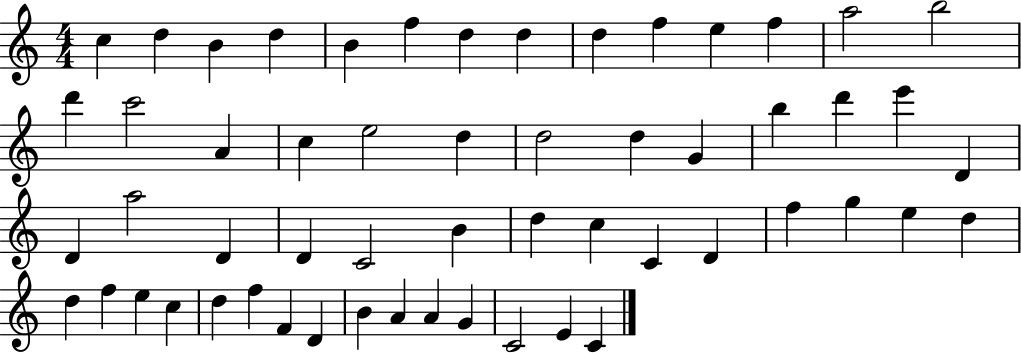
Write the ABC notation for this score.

X:1
T:
M:4/4
L:1/8
K:C
c2 d2 B2 d2 | B2 f2 d2 d2 | d2 f2 e2 f2 | a4 b4 |
d'2 c'4 A2 | c2 e4 d2 | d4 d2 G2 | b2 d'2 e'2 D2 |
D2 a4 D2 | D2 C4 B2 | d2 c2 C2 D2 | f2 g2 e2 d2 |
d2 f2 e2 c2 | d2 f2 F2 D2 | B2 A2 A2 G2 | C4 E2 C2 |]